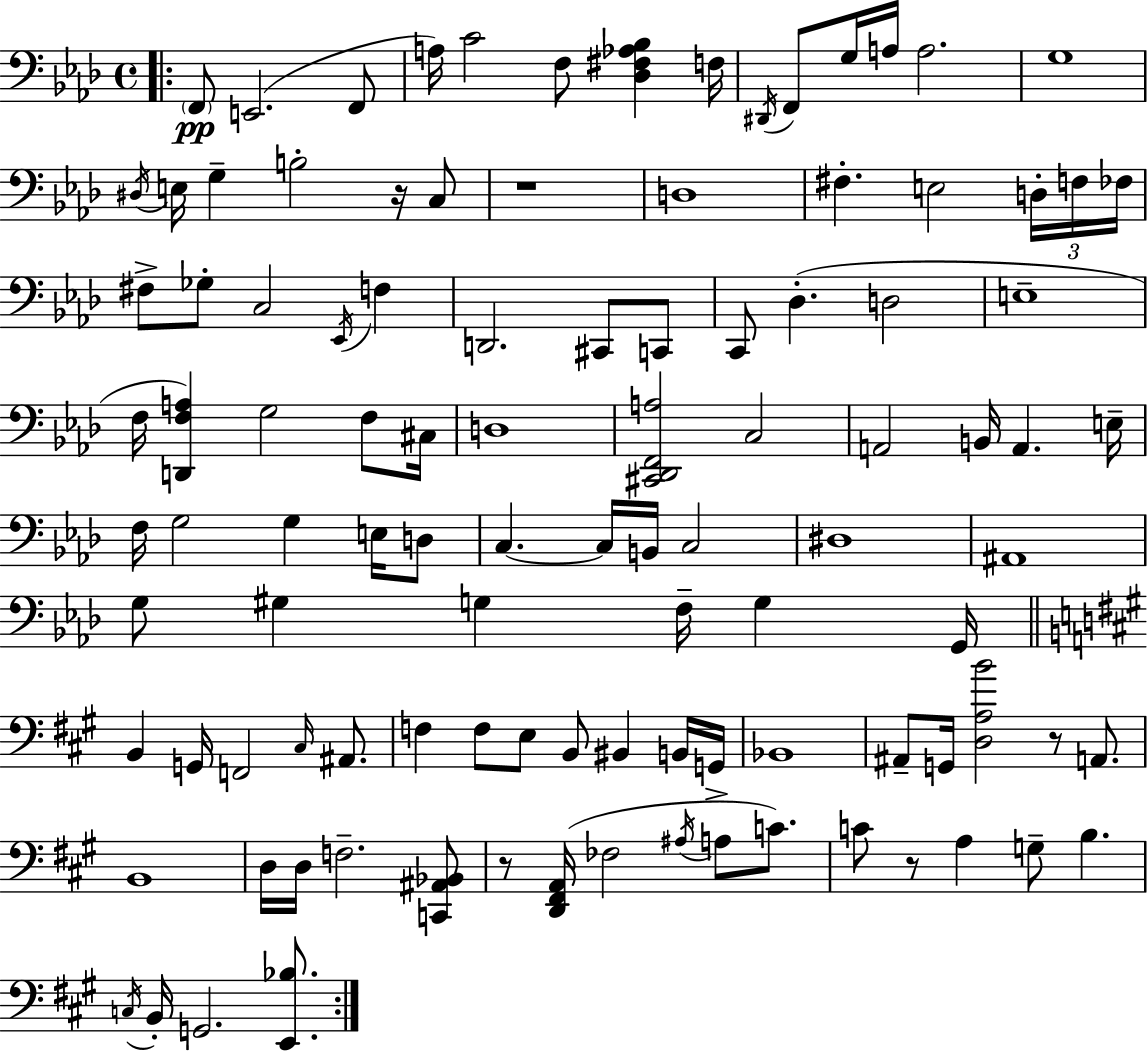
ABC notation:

X:1
T:
M:C
L:1/8
K:Ab clef=bass
|: !pp!F,, (=E,,6 F,, | =A,/2) C4 F, [D,^F,_A,B,]2 =F,/2 | {/^D,,/2} F,, G,/2 =A,/2 =A,6 | G,8 |
{/^D,/2} =E,/2 !tenuto!G,2 .=B,4 z/2 C, | z8 | =D,8 | .^F,3 =E,4 (3.=D,/2 =F,/2 _F,/2 |
!accent!^F, ._G, C,4 {/E,,/2} =F,2 | =D,,6 ^C,, =C,, | C,, (.D,3 =D,4 | !tenuto!=E,8 |
F,/2 [=D,,F,=A,]2) G,4 F, ^C,/2 | =D,8 | [^C,,D,,F,,=A,]4 =C,4 | =A,,4 =B,,/2 =A,,3 !tenuto!=E,/2 |
F,/2 G,4 G,2 =E,/2 =D, | C,3- C,/2 =B,,/2 C,4 | ^D,8 | ^A,,8 |
G, ^G,2 =G,2 !tenuto!F,/2 =G,2 =G,,/2 ||
K:A clef=bass
B,,2 =G,,/2 =F,,4 {C,/2} ^A,,3/2 | =F,2 =F, E, B,, ^B,,2 =B,,/2 !accent!=G,,/2 | _B,,8 | !tenuto!^A,, =G,,/2 [D,=A,B]4 z =A,,3/2 |
B,,8 | D,/2 D,/2 !tenuto!=F,6 [=C,,^A,,_B,,] | z ([D,,F,,A,,]/2 _F,4 {/^A,/2} =A, =C3/2) | =C z A,2 !tenuto!=G, B,3 |
{/=C,/2} .B,,/2 =G,,6 [E,,_B,]3/2 :|